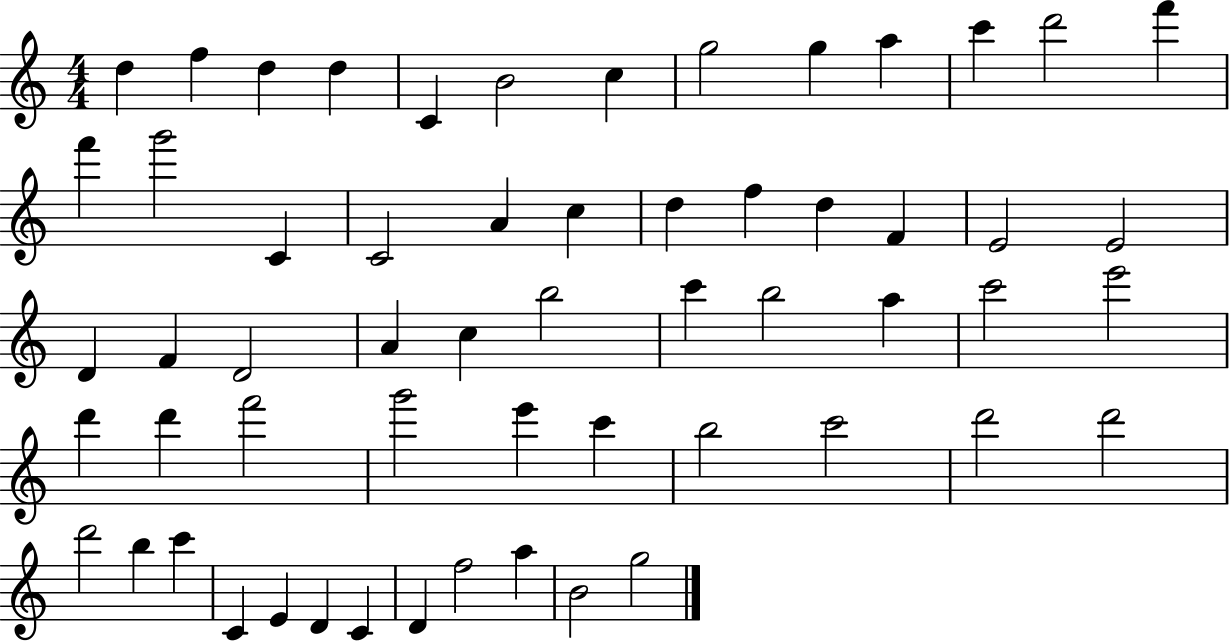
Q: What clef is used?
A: treble